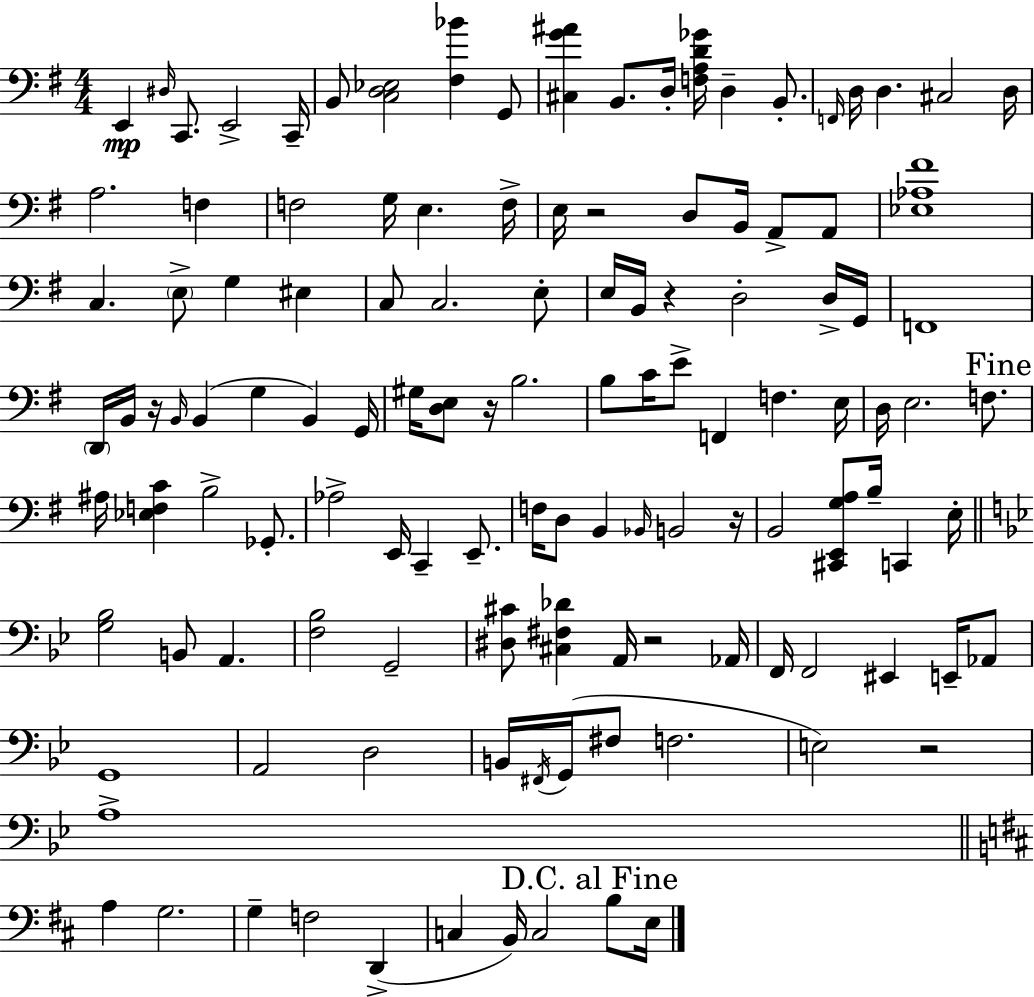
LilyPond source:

{
  \clef bass
  \numericTimeSignature
  \time 4/4
  \key g \major
  e,4\mp \grace { dis16 } c,8. e,2-> c,16-- | b,8 <c d ees>2 <fis bes'>4 g,8 | <cis g' ais'>4 b,8. d16-. <f a d' ges'>16 d4-- b,8.-. | \grace { f,16 } d16 d4. cis2 d16 | \break a2. f4 | f2 g16 e4. f16-> | e16 r2 d8 b,16 a,8-> a,8 | <ees aes fis'>1 | \break c4. \parenthesize e8-> g4 eis4 | c8 c2. e8-. | e16 b,16 r4 d2-. d16-> g,16 | f,1 | \break \parenthesize d,16 b,16 r16 \grace { b,16 }( b,4 g4 b,4) g,16 | gis16 <d e>8 r16 b2. | b8 c'16 e'8-> f,4 f4. e16 | d16 e2. f8. | \break \once \override Score.RehearsalMark.break-visibility = #begin-of-line-invisible \once \override Score.RehearsalMark.self-alignment-X = #RIGHT \mark "Fine" ais16 <ees f c'>4 b2-> ges,8.-. | aes2-> e,16 c,4-- e,8.-- | f16 d8 b,4 \grace { bes,16 } b,2 r16 | b,2 <cis, e, g a>8 b16-- c,4 e16-. | \break \bar "||" \break \key g \minor <g bes>2 b,8 a,4. | <f bes>2 g,2-- | <dis cis'>8 <cis fis des'>4 a,16 r2 aes,16 | f,16 f,2 eis,4 e,16-- aes,8 | \break g,1 | a,2 d2 | b,16 \acciaccatura { fis,16 }( g,16 fis8 f2. | e2) r2 | \break a1-> | \bar "||" \break \key d \major a4 g2. | g4-- f2 d,4->( | c4 b,16) c2 b8 e16 | \once \override Score.RehearsalMark.break-visibility = #begin-of-line-invisible \once \override Score.RehearsalMark.self-alignment-X = #RIGHT \mark "D.C. al Fine" \bar "|."
}